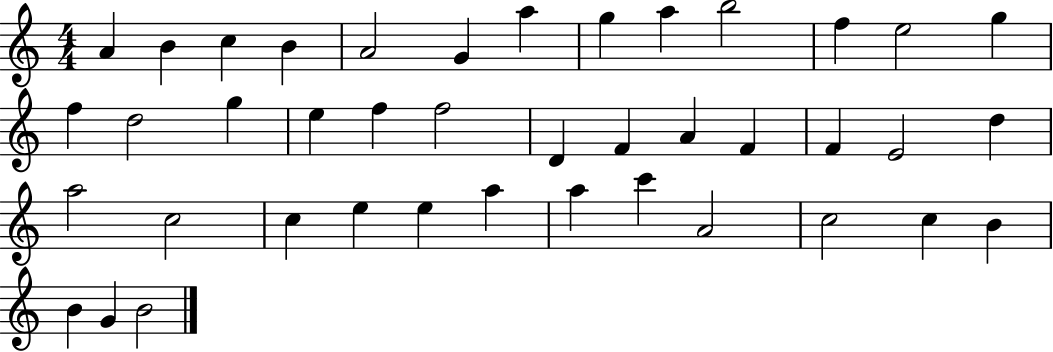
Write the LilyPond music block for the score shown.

{
  \clef treble
  \numericTimeSignature
  \time 4/4
  \key c \major
  a'4 b'4 c''4 b'4 | a'2 g'4 a''4 | g''4 a''4 b''2 | f''4 e''2 g''4 | \break f''4 d''2 g''4 | e''4 f''4 f''2 | d'4 f'4 a'4 f'4 | f'4 e'2 d''4 | \break a''2 c''2 | c''4 e''4 e''4 a''4 | a''4 c'''4 a'2 | c''2 c''4 b'4 | \break b'4 g'4 b'2 | \bar "|."
}